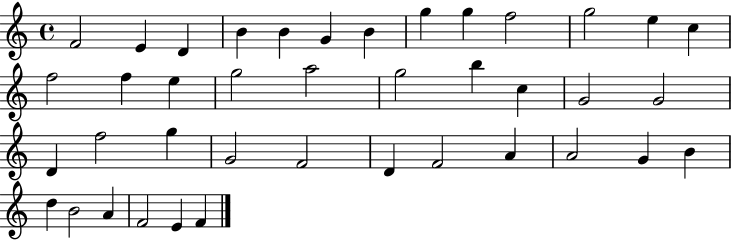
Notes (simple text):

F4/h E4/q D4/q B4/q B4/q G4/q B4/q G5/q G5/q F5/h G5/h E5/q C5/q F5/h F5/q E5/q G5/h A5/h G5/h B5/q C5/q G4/h G4/h D4/q F5/h G5/q G4/h F4/h D4/q F4/h A4/q A4/h G4/q B4/q D5/q B4/h A4/q F4/h E4/q F4/q